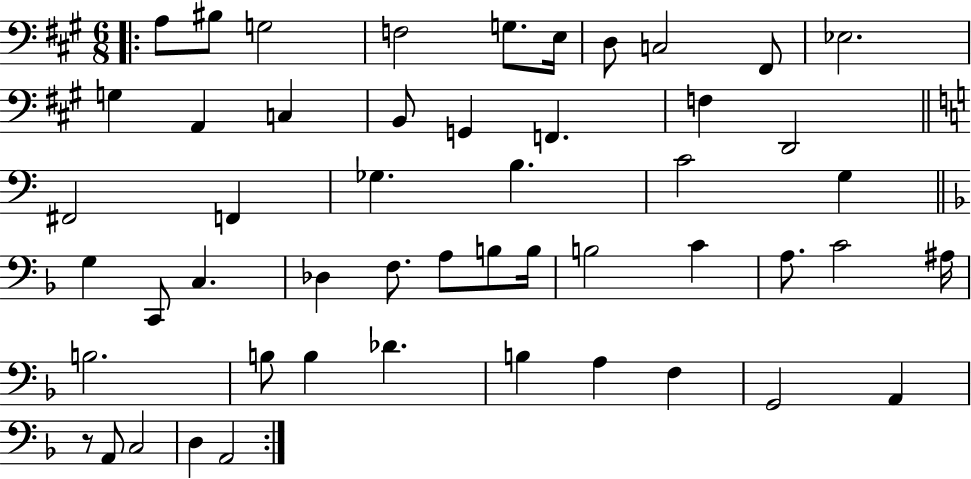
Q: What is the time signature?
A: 6/8